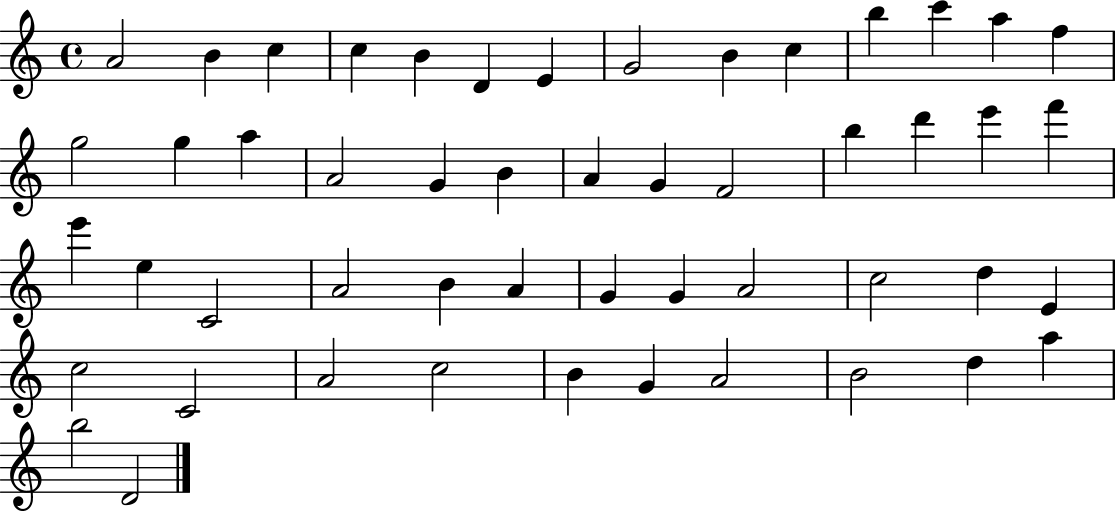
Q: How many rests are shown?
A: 0